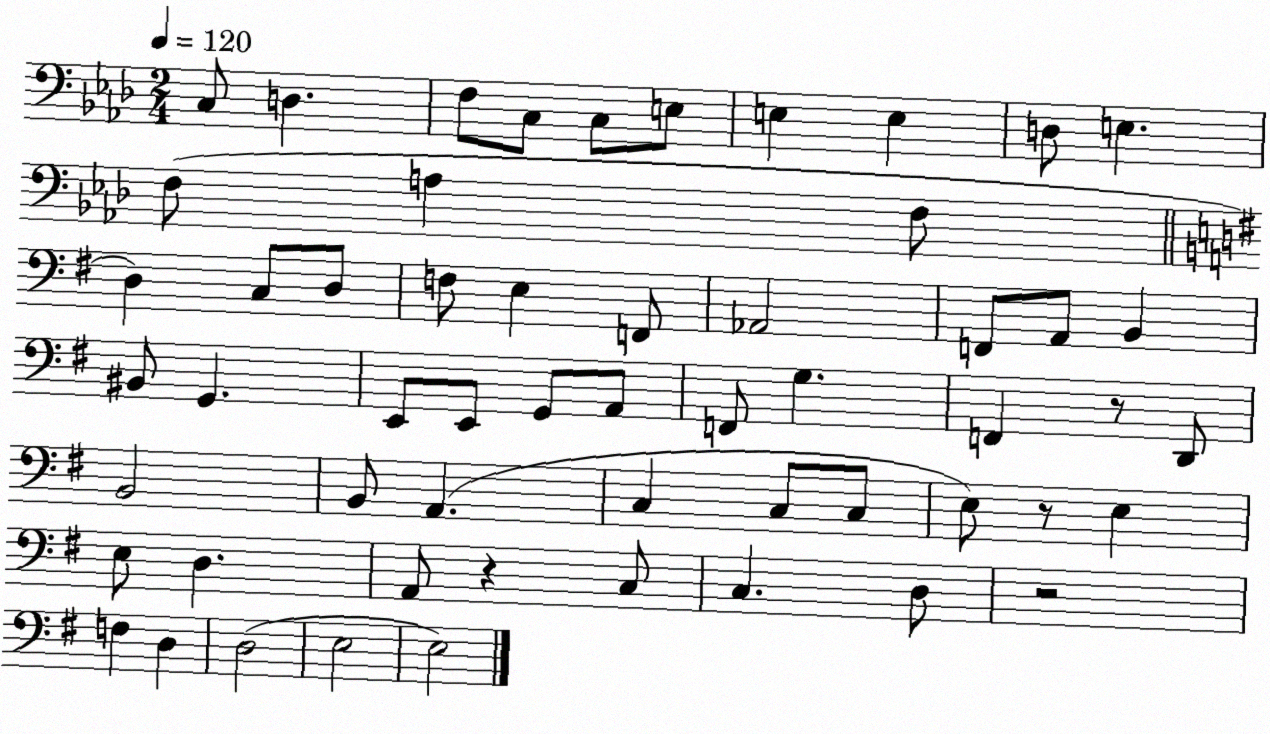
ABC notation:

X:1
T:
M:2/4
L:1/8
Q:1/4=120
K:Ab clef=bass
C, =D,3 | F, C, C, =E, | =E,2 =E,2 | =D, =E,3 |
(F, =A,2 F, ||
K:G clef=bass
D,2) C, D, | =F, E,2 =F,, | _A,,4 | =F,, A,, B,,2 |
^B,, G,,3 | E,, E,, G,, A,, | =F,, G,3 | =F,,2 z D,, |
B,,4 | B,, (A,,3 | C,2 C, C, | E,) z E,2 |
E, D,3 | A,, z2 C, | C,3 D, | z4 |
=F,2 D,2 | (D,4 | E,4 | E,4) |]